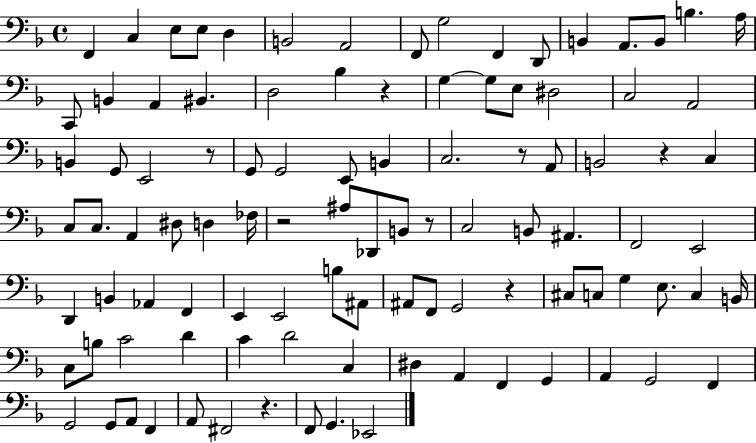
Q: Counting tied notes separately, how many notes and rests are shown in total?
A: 101